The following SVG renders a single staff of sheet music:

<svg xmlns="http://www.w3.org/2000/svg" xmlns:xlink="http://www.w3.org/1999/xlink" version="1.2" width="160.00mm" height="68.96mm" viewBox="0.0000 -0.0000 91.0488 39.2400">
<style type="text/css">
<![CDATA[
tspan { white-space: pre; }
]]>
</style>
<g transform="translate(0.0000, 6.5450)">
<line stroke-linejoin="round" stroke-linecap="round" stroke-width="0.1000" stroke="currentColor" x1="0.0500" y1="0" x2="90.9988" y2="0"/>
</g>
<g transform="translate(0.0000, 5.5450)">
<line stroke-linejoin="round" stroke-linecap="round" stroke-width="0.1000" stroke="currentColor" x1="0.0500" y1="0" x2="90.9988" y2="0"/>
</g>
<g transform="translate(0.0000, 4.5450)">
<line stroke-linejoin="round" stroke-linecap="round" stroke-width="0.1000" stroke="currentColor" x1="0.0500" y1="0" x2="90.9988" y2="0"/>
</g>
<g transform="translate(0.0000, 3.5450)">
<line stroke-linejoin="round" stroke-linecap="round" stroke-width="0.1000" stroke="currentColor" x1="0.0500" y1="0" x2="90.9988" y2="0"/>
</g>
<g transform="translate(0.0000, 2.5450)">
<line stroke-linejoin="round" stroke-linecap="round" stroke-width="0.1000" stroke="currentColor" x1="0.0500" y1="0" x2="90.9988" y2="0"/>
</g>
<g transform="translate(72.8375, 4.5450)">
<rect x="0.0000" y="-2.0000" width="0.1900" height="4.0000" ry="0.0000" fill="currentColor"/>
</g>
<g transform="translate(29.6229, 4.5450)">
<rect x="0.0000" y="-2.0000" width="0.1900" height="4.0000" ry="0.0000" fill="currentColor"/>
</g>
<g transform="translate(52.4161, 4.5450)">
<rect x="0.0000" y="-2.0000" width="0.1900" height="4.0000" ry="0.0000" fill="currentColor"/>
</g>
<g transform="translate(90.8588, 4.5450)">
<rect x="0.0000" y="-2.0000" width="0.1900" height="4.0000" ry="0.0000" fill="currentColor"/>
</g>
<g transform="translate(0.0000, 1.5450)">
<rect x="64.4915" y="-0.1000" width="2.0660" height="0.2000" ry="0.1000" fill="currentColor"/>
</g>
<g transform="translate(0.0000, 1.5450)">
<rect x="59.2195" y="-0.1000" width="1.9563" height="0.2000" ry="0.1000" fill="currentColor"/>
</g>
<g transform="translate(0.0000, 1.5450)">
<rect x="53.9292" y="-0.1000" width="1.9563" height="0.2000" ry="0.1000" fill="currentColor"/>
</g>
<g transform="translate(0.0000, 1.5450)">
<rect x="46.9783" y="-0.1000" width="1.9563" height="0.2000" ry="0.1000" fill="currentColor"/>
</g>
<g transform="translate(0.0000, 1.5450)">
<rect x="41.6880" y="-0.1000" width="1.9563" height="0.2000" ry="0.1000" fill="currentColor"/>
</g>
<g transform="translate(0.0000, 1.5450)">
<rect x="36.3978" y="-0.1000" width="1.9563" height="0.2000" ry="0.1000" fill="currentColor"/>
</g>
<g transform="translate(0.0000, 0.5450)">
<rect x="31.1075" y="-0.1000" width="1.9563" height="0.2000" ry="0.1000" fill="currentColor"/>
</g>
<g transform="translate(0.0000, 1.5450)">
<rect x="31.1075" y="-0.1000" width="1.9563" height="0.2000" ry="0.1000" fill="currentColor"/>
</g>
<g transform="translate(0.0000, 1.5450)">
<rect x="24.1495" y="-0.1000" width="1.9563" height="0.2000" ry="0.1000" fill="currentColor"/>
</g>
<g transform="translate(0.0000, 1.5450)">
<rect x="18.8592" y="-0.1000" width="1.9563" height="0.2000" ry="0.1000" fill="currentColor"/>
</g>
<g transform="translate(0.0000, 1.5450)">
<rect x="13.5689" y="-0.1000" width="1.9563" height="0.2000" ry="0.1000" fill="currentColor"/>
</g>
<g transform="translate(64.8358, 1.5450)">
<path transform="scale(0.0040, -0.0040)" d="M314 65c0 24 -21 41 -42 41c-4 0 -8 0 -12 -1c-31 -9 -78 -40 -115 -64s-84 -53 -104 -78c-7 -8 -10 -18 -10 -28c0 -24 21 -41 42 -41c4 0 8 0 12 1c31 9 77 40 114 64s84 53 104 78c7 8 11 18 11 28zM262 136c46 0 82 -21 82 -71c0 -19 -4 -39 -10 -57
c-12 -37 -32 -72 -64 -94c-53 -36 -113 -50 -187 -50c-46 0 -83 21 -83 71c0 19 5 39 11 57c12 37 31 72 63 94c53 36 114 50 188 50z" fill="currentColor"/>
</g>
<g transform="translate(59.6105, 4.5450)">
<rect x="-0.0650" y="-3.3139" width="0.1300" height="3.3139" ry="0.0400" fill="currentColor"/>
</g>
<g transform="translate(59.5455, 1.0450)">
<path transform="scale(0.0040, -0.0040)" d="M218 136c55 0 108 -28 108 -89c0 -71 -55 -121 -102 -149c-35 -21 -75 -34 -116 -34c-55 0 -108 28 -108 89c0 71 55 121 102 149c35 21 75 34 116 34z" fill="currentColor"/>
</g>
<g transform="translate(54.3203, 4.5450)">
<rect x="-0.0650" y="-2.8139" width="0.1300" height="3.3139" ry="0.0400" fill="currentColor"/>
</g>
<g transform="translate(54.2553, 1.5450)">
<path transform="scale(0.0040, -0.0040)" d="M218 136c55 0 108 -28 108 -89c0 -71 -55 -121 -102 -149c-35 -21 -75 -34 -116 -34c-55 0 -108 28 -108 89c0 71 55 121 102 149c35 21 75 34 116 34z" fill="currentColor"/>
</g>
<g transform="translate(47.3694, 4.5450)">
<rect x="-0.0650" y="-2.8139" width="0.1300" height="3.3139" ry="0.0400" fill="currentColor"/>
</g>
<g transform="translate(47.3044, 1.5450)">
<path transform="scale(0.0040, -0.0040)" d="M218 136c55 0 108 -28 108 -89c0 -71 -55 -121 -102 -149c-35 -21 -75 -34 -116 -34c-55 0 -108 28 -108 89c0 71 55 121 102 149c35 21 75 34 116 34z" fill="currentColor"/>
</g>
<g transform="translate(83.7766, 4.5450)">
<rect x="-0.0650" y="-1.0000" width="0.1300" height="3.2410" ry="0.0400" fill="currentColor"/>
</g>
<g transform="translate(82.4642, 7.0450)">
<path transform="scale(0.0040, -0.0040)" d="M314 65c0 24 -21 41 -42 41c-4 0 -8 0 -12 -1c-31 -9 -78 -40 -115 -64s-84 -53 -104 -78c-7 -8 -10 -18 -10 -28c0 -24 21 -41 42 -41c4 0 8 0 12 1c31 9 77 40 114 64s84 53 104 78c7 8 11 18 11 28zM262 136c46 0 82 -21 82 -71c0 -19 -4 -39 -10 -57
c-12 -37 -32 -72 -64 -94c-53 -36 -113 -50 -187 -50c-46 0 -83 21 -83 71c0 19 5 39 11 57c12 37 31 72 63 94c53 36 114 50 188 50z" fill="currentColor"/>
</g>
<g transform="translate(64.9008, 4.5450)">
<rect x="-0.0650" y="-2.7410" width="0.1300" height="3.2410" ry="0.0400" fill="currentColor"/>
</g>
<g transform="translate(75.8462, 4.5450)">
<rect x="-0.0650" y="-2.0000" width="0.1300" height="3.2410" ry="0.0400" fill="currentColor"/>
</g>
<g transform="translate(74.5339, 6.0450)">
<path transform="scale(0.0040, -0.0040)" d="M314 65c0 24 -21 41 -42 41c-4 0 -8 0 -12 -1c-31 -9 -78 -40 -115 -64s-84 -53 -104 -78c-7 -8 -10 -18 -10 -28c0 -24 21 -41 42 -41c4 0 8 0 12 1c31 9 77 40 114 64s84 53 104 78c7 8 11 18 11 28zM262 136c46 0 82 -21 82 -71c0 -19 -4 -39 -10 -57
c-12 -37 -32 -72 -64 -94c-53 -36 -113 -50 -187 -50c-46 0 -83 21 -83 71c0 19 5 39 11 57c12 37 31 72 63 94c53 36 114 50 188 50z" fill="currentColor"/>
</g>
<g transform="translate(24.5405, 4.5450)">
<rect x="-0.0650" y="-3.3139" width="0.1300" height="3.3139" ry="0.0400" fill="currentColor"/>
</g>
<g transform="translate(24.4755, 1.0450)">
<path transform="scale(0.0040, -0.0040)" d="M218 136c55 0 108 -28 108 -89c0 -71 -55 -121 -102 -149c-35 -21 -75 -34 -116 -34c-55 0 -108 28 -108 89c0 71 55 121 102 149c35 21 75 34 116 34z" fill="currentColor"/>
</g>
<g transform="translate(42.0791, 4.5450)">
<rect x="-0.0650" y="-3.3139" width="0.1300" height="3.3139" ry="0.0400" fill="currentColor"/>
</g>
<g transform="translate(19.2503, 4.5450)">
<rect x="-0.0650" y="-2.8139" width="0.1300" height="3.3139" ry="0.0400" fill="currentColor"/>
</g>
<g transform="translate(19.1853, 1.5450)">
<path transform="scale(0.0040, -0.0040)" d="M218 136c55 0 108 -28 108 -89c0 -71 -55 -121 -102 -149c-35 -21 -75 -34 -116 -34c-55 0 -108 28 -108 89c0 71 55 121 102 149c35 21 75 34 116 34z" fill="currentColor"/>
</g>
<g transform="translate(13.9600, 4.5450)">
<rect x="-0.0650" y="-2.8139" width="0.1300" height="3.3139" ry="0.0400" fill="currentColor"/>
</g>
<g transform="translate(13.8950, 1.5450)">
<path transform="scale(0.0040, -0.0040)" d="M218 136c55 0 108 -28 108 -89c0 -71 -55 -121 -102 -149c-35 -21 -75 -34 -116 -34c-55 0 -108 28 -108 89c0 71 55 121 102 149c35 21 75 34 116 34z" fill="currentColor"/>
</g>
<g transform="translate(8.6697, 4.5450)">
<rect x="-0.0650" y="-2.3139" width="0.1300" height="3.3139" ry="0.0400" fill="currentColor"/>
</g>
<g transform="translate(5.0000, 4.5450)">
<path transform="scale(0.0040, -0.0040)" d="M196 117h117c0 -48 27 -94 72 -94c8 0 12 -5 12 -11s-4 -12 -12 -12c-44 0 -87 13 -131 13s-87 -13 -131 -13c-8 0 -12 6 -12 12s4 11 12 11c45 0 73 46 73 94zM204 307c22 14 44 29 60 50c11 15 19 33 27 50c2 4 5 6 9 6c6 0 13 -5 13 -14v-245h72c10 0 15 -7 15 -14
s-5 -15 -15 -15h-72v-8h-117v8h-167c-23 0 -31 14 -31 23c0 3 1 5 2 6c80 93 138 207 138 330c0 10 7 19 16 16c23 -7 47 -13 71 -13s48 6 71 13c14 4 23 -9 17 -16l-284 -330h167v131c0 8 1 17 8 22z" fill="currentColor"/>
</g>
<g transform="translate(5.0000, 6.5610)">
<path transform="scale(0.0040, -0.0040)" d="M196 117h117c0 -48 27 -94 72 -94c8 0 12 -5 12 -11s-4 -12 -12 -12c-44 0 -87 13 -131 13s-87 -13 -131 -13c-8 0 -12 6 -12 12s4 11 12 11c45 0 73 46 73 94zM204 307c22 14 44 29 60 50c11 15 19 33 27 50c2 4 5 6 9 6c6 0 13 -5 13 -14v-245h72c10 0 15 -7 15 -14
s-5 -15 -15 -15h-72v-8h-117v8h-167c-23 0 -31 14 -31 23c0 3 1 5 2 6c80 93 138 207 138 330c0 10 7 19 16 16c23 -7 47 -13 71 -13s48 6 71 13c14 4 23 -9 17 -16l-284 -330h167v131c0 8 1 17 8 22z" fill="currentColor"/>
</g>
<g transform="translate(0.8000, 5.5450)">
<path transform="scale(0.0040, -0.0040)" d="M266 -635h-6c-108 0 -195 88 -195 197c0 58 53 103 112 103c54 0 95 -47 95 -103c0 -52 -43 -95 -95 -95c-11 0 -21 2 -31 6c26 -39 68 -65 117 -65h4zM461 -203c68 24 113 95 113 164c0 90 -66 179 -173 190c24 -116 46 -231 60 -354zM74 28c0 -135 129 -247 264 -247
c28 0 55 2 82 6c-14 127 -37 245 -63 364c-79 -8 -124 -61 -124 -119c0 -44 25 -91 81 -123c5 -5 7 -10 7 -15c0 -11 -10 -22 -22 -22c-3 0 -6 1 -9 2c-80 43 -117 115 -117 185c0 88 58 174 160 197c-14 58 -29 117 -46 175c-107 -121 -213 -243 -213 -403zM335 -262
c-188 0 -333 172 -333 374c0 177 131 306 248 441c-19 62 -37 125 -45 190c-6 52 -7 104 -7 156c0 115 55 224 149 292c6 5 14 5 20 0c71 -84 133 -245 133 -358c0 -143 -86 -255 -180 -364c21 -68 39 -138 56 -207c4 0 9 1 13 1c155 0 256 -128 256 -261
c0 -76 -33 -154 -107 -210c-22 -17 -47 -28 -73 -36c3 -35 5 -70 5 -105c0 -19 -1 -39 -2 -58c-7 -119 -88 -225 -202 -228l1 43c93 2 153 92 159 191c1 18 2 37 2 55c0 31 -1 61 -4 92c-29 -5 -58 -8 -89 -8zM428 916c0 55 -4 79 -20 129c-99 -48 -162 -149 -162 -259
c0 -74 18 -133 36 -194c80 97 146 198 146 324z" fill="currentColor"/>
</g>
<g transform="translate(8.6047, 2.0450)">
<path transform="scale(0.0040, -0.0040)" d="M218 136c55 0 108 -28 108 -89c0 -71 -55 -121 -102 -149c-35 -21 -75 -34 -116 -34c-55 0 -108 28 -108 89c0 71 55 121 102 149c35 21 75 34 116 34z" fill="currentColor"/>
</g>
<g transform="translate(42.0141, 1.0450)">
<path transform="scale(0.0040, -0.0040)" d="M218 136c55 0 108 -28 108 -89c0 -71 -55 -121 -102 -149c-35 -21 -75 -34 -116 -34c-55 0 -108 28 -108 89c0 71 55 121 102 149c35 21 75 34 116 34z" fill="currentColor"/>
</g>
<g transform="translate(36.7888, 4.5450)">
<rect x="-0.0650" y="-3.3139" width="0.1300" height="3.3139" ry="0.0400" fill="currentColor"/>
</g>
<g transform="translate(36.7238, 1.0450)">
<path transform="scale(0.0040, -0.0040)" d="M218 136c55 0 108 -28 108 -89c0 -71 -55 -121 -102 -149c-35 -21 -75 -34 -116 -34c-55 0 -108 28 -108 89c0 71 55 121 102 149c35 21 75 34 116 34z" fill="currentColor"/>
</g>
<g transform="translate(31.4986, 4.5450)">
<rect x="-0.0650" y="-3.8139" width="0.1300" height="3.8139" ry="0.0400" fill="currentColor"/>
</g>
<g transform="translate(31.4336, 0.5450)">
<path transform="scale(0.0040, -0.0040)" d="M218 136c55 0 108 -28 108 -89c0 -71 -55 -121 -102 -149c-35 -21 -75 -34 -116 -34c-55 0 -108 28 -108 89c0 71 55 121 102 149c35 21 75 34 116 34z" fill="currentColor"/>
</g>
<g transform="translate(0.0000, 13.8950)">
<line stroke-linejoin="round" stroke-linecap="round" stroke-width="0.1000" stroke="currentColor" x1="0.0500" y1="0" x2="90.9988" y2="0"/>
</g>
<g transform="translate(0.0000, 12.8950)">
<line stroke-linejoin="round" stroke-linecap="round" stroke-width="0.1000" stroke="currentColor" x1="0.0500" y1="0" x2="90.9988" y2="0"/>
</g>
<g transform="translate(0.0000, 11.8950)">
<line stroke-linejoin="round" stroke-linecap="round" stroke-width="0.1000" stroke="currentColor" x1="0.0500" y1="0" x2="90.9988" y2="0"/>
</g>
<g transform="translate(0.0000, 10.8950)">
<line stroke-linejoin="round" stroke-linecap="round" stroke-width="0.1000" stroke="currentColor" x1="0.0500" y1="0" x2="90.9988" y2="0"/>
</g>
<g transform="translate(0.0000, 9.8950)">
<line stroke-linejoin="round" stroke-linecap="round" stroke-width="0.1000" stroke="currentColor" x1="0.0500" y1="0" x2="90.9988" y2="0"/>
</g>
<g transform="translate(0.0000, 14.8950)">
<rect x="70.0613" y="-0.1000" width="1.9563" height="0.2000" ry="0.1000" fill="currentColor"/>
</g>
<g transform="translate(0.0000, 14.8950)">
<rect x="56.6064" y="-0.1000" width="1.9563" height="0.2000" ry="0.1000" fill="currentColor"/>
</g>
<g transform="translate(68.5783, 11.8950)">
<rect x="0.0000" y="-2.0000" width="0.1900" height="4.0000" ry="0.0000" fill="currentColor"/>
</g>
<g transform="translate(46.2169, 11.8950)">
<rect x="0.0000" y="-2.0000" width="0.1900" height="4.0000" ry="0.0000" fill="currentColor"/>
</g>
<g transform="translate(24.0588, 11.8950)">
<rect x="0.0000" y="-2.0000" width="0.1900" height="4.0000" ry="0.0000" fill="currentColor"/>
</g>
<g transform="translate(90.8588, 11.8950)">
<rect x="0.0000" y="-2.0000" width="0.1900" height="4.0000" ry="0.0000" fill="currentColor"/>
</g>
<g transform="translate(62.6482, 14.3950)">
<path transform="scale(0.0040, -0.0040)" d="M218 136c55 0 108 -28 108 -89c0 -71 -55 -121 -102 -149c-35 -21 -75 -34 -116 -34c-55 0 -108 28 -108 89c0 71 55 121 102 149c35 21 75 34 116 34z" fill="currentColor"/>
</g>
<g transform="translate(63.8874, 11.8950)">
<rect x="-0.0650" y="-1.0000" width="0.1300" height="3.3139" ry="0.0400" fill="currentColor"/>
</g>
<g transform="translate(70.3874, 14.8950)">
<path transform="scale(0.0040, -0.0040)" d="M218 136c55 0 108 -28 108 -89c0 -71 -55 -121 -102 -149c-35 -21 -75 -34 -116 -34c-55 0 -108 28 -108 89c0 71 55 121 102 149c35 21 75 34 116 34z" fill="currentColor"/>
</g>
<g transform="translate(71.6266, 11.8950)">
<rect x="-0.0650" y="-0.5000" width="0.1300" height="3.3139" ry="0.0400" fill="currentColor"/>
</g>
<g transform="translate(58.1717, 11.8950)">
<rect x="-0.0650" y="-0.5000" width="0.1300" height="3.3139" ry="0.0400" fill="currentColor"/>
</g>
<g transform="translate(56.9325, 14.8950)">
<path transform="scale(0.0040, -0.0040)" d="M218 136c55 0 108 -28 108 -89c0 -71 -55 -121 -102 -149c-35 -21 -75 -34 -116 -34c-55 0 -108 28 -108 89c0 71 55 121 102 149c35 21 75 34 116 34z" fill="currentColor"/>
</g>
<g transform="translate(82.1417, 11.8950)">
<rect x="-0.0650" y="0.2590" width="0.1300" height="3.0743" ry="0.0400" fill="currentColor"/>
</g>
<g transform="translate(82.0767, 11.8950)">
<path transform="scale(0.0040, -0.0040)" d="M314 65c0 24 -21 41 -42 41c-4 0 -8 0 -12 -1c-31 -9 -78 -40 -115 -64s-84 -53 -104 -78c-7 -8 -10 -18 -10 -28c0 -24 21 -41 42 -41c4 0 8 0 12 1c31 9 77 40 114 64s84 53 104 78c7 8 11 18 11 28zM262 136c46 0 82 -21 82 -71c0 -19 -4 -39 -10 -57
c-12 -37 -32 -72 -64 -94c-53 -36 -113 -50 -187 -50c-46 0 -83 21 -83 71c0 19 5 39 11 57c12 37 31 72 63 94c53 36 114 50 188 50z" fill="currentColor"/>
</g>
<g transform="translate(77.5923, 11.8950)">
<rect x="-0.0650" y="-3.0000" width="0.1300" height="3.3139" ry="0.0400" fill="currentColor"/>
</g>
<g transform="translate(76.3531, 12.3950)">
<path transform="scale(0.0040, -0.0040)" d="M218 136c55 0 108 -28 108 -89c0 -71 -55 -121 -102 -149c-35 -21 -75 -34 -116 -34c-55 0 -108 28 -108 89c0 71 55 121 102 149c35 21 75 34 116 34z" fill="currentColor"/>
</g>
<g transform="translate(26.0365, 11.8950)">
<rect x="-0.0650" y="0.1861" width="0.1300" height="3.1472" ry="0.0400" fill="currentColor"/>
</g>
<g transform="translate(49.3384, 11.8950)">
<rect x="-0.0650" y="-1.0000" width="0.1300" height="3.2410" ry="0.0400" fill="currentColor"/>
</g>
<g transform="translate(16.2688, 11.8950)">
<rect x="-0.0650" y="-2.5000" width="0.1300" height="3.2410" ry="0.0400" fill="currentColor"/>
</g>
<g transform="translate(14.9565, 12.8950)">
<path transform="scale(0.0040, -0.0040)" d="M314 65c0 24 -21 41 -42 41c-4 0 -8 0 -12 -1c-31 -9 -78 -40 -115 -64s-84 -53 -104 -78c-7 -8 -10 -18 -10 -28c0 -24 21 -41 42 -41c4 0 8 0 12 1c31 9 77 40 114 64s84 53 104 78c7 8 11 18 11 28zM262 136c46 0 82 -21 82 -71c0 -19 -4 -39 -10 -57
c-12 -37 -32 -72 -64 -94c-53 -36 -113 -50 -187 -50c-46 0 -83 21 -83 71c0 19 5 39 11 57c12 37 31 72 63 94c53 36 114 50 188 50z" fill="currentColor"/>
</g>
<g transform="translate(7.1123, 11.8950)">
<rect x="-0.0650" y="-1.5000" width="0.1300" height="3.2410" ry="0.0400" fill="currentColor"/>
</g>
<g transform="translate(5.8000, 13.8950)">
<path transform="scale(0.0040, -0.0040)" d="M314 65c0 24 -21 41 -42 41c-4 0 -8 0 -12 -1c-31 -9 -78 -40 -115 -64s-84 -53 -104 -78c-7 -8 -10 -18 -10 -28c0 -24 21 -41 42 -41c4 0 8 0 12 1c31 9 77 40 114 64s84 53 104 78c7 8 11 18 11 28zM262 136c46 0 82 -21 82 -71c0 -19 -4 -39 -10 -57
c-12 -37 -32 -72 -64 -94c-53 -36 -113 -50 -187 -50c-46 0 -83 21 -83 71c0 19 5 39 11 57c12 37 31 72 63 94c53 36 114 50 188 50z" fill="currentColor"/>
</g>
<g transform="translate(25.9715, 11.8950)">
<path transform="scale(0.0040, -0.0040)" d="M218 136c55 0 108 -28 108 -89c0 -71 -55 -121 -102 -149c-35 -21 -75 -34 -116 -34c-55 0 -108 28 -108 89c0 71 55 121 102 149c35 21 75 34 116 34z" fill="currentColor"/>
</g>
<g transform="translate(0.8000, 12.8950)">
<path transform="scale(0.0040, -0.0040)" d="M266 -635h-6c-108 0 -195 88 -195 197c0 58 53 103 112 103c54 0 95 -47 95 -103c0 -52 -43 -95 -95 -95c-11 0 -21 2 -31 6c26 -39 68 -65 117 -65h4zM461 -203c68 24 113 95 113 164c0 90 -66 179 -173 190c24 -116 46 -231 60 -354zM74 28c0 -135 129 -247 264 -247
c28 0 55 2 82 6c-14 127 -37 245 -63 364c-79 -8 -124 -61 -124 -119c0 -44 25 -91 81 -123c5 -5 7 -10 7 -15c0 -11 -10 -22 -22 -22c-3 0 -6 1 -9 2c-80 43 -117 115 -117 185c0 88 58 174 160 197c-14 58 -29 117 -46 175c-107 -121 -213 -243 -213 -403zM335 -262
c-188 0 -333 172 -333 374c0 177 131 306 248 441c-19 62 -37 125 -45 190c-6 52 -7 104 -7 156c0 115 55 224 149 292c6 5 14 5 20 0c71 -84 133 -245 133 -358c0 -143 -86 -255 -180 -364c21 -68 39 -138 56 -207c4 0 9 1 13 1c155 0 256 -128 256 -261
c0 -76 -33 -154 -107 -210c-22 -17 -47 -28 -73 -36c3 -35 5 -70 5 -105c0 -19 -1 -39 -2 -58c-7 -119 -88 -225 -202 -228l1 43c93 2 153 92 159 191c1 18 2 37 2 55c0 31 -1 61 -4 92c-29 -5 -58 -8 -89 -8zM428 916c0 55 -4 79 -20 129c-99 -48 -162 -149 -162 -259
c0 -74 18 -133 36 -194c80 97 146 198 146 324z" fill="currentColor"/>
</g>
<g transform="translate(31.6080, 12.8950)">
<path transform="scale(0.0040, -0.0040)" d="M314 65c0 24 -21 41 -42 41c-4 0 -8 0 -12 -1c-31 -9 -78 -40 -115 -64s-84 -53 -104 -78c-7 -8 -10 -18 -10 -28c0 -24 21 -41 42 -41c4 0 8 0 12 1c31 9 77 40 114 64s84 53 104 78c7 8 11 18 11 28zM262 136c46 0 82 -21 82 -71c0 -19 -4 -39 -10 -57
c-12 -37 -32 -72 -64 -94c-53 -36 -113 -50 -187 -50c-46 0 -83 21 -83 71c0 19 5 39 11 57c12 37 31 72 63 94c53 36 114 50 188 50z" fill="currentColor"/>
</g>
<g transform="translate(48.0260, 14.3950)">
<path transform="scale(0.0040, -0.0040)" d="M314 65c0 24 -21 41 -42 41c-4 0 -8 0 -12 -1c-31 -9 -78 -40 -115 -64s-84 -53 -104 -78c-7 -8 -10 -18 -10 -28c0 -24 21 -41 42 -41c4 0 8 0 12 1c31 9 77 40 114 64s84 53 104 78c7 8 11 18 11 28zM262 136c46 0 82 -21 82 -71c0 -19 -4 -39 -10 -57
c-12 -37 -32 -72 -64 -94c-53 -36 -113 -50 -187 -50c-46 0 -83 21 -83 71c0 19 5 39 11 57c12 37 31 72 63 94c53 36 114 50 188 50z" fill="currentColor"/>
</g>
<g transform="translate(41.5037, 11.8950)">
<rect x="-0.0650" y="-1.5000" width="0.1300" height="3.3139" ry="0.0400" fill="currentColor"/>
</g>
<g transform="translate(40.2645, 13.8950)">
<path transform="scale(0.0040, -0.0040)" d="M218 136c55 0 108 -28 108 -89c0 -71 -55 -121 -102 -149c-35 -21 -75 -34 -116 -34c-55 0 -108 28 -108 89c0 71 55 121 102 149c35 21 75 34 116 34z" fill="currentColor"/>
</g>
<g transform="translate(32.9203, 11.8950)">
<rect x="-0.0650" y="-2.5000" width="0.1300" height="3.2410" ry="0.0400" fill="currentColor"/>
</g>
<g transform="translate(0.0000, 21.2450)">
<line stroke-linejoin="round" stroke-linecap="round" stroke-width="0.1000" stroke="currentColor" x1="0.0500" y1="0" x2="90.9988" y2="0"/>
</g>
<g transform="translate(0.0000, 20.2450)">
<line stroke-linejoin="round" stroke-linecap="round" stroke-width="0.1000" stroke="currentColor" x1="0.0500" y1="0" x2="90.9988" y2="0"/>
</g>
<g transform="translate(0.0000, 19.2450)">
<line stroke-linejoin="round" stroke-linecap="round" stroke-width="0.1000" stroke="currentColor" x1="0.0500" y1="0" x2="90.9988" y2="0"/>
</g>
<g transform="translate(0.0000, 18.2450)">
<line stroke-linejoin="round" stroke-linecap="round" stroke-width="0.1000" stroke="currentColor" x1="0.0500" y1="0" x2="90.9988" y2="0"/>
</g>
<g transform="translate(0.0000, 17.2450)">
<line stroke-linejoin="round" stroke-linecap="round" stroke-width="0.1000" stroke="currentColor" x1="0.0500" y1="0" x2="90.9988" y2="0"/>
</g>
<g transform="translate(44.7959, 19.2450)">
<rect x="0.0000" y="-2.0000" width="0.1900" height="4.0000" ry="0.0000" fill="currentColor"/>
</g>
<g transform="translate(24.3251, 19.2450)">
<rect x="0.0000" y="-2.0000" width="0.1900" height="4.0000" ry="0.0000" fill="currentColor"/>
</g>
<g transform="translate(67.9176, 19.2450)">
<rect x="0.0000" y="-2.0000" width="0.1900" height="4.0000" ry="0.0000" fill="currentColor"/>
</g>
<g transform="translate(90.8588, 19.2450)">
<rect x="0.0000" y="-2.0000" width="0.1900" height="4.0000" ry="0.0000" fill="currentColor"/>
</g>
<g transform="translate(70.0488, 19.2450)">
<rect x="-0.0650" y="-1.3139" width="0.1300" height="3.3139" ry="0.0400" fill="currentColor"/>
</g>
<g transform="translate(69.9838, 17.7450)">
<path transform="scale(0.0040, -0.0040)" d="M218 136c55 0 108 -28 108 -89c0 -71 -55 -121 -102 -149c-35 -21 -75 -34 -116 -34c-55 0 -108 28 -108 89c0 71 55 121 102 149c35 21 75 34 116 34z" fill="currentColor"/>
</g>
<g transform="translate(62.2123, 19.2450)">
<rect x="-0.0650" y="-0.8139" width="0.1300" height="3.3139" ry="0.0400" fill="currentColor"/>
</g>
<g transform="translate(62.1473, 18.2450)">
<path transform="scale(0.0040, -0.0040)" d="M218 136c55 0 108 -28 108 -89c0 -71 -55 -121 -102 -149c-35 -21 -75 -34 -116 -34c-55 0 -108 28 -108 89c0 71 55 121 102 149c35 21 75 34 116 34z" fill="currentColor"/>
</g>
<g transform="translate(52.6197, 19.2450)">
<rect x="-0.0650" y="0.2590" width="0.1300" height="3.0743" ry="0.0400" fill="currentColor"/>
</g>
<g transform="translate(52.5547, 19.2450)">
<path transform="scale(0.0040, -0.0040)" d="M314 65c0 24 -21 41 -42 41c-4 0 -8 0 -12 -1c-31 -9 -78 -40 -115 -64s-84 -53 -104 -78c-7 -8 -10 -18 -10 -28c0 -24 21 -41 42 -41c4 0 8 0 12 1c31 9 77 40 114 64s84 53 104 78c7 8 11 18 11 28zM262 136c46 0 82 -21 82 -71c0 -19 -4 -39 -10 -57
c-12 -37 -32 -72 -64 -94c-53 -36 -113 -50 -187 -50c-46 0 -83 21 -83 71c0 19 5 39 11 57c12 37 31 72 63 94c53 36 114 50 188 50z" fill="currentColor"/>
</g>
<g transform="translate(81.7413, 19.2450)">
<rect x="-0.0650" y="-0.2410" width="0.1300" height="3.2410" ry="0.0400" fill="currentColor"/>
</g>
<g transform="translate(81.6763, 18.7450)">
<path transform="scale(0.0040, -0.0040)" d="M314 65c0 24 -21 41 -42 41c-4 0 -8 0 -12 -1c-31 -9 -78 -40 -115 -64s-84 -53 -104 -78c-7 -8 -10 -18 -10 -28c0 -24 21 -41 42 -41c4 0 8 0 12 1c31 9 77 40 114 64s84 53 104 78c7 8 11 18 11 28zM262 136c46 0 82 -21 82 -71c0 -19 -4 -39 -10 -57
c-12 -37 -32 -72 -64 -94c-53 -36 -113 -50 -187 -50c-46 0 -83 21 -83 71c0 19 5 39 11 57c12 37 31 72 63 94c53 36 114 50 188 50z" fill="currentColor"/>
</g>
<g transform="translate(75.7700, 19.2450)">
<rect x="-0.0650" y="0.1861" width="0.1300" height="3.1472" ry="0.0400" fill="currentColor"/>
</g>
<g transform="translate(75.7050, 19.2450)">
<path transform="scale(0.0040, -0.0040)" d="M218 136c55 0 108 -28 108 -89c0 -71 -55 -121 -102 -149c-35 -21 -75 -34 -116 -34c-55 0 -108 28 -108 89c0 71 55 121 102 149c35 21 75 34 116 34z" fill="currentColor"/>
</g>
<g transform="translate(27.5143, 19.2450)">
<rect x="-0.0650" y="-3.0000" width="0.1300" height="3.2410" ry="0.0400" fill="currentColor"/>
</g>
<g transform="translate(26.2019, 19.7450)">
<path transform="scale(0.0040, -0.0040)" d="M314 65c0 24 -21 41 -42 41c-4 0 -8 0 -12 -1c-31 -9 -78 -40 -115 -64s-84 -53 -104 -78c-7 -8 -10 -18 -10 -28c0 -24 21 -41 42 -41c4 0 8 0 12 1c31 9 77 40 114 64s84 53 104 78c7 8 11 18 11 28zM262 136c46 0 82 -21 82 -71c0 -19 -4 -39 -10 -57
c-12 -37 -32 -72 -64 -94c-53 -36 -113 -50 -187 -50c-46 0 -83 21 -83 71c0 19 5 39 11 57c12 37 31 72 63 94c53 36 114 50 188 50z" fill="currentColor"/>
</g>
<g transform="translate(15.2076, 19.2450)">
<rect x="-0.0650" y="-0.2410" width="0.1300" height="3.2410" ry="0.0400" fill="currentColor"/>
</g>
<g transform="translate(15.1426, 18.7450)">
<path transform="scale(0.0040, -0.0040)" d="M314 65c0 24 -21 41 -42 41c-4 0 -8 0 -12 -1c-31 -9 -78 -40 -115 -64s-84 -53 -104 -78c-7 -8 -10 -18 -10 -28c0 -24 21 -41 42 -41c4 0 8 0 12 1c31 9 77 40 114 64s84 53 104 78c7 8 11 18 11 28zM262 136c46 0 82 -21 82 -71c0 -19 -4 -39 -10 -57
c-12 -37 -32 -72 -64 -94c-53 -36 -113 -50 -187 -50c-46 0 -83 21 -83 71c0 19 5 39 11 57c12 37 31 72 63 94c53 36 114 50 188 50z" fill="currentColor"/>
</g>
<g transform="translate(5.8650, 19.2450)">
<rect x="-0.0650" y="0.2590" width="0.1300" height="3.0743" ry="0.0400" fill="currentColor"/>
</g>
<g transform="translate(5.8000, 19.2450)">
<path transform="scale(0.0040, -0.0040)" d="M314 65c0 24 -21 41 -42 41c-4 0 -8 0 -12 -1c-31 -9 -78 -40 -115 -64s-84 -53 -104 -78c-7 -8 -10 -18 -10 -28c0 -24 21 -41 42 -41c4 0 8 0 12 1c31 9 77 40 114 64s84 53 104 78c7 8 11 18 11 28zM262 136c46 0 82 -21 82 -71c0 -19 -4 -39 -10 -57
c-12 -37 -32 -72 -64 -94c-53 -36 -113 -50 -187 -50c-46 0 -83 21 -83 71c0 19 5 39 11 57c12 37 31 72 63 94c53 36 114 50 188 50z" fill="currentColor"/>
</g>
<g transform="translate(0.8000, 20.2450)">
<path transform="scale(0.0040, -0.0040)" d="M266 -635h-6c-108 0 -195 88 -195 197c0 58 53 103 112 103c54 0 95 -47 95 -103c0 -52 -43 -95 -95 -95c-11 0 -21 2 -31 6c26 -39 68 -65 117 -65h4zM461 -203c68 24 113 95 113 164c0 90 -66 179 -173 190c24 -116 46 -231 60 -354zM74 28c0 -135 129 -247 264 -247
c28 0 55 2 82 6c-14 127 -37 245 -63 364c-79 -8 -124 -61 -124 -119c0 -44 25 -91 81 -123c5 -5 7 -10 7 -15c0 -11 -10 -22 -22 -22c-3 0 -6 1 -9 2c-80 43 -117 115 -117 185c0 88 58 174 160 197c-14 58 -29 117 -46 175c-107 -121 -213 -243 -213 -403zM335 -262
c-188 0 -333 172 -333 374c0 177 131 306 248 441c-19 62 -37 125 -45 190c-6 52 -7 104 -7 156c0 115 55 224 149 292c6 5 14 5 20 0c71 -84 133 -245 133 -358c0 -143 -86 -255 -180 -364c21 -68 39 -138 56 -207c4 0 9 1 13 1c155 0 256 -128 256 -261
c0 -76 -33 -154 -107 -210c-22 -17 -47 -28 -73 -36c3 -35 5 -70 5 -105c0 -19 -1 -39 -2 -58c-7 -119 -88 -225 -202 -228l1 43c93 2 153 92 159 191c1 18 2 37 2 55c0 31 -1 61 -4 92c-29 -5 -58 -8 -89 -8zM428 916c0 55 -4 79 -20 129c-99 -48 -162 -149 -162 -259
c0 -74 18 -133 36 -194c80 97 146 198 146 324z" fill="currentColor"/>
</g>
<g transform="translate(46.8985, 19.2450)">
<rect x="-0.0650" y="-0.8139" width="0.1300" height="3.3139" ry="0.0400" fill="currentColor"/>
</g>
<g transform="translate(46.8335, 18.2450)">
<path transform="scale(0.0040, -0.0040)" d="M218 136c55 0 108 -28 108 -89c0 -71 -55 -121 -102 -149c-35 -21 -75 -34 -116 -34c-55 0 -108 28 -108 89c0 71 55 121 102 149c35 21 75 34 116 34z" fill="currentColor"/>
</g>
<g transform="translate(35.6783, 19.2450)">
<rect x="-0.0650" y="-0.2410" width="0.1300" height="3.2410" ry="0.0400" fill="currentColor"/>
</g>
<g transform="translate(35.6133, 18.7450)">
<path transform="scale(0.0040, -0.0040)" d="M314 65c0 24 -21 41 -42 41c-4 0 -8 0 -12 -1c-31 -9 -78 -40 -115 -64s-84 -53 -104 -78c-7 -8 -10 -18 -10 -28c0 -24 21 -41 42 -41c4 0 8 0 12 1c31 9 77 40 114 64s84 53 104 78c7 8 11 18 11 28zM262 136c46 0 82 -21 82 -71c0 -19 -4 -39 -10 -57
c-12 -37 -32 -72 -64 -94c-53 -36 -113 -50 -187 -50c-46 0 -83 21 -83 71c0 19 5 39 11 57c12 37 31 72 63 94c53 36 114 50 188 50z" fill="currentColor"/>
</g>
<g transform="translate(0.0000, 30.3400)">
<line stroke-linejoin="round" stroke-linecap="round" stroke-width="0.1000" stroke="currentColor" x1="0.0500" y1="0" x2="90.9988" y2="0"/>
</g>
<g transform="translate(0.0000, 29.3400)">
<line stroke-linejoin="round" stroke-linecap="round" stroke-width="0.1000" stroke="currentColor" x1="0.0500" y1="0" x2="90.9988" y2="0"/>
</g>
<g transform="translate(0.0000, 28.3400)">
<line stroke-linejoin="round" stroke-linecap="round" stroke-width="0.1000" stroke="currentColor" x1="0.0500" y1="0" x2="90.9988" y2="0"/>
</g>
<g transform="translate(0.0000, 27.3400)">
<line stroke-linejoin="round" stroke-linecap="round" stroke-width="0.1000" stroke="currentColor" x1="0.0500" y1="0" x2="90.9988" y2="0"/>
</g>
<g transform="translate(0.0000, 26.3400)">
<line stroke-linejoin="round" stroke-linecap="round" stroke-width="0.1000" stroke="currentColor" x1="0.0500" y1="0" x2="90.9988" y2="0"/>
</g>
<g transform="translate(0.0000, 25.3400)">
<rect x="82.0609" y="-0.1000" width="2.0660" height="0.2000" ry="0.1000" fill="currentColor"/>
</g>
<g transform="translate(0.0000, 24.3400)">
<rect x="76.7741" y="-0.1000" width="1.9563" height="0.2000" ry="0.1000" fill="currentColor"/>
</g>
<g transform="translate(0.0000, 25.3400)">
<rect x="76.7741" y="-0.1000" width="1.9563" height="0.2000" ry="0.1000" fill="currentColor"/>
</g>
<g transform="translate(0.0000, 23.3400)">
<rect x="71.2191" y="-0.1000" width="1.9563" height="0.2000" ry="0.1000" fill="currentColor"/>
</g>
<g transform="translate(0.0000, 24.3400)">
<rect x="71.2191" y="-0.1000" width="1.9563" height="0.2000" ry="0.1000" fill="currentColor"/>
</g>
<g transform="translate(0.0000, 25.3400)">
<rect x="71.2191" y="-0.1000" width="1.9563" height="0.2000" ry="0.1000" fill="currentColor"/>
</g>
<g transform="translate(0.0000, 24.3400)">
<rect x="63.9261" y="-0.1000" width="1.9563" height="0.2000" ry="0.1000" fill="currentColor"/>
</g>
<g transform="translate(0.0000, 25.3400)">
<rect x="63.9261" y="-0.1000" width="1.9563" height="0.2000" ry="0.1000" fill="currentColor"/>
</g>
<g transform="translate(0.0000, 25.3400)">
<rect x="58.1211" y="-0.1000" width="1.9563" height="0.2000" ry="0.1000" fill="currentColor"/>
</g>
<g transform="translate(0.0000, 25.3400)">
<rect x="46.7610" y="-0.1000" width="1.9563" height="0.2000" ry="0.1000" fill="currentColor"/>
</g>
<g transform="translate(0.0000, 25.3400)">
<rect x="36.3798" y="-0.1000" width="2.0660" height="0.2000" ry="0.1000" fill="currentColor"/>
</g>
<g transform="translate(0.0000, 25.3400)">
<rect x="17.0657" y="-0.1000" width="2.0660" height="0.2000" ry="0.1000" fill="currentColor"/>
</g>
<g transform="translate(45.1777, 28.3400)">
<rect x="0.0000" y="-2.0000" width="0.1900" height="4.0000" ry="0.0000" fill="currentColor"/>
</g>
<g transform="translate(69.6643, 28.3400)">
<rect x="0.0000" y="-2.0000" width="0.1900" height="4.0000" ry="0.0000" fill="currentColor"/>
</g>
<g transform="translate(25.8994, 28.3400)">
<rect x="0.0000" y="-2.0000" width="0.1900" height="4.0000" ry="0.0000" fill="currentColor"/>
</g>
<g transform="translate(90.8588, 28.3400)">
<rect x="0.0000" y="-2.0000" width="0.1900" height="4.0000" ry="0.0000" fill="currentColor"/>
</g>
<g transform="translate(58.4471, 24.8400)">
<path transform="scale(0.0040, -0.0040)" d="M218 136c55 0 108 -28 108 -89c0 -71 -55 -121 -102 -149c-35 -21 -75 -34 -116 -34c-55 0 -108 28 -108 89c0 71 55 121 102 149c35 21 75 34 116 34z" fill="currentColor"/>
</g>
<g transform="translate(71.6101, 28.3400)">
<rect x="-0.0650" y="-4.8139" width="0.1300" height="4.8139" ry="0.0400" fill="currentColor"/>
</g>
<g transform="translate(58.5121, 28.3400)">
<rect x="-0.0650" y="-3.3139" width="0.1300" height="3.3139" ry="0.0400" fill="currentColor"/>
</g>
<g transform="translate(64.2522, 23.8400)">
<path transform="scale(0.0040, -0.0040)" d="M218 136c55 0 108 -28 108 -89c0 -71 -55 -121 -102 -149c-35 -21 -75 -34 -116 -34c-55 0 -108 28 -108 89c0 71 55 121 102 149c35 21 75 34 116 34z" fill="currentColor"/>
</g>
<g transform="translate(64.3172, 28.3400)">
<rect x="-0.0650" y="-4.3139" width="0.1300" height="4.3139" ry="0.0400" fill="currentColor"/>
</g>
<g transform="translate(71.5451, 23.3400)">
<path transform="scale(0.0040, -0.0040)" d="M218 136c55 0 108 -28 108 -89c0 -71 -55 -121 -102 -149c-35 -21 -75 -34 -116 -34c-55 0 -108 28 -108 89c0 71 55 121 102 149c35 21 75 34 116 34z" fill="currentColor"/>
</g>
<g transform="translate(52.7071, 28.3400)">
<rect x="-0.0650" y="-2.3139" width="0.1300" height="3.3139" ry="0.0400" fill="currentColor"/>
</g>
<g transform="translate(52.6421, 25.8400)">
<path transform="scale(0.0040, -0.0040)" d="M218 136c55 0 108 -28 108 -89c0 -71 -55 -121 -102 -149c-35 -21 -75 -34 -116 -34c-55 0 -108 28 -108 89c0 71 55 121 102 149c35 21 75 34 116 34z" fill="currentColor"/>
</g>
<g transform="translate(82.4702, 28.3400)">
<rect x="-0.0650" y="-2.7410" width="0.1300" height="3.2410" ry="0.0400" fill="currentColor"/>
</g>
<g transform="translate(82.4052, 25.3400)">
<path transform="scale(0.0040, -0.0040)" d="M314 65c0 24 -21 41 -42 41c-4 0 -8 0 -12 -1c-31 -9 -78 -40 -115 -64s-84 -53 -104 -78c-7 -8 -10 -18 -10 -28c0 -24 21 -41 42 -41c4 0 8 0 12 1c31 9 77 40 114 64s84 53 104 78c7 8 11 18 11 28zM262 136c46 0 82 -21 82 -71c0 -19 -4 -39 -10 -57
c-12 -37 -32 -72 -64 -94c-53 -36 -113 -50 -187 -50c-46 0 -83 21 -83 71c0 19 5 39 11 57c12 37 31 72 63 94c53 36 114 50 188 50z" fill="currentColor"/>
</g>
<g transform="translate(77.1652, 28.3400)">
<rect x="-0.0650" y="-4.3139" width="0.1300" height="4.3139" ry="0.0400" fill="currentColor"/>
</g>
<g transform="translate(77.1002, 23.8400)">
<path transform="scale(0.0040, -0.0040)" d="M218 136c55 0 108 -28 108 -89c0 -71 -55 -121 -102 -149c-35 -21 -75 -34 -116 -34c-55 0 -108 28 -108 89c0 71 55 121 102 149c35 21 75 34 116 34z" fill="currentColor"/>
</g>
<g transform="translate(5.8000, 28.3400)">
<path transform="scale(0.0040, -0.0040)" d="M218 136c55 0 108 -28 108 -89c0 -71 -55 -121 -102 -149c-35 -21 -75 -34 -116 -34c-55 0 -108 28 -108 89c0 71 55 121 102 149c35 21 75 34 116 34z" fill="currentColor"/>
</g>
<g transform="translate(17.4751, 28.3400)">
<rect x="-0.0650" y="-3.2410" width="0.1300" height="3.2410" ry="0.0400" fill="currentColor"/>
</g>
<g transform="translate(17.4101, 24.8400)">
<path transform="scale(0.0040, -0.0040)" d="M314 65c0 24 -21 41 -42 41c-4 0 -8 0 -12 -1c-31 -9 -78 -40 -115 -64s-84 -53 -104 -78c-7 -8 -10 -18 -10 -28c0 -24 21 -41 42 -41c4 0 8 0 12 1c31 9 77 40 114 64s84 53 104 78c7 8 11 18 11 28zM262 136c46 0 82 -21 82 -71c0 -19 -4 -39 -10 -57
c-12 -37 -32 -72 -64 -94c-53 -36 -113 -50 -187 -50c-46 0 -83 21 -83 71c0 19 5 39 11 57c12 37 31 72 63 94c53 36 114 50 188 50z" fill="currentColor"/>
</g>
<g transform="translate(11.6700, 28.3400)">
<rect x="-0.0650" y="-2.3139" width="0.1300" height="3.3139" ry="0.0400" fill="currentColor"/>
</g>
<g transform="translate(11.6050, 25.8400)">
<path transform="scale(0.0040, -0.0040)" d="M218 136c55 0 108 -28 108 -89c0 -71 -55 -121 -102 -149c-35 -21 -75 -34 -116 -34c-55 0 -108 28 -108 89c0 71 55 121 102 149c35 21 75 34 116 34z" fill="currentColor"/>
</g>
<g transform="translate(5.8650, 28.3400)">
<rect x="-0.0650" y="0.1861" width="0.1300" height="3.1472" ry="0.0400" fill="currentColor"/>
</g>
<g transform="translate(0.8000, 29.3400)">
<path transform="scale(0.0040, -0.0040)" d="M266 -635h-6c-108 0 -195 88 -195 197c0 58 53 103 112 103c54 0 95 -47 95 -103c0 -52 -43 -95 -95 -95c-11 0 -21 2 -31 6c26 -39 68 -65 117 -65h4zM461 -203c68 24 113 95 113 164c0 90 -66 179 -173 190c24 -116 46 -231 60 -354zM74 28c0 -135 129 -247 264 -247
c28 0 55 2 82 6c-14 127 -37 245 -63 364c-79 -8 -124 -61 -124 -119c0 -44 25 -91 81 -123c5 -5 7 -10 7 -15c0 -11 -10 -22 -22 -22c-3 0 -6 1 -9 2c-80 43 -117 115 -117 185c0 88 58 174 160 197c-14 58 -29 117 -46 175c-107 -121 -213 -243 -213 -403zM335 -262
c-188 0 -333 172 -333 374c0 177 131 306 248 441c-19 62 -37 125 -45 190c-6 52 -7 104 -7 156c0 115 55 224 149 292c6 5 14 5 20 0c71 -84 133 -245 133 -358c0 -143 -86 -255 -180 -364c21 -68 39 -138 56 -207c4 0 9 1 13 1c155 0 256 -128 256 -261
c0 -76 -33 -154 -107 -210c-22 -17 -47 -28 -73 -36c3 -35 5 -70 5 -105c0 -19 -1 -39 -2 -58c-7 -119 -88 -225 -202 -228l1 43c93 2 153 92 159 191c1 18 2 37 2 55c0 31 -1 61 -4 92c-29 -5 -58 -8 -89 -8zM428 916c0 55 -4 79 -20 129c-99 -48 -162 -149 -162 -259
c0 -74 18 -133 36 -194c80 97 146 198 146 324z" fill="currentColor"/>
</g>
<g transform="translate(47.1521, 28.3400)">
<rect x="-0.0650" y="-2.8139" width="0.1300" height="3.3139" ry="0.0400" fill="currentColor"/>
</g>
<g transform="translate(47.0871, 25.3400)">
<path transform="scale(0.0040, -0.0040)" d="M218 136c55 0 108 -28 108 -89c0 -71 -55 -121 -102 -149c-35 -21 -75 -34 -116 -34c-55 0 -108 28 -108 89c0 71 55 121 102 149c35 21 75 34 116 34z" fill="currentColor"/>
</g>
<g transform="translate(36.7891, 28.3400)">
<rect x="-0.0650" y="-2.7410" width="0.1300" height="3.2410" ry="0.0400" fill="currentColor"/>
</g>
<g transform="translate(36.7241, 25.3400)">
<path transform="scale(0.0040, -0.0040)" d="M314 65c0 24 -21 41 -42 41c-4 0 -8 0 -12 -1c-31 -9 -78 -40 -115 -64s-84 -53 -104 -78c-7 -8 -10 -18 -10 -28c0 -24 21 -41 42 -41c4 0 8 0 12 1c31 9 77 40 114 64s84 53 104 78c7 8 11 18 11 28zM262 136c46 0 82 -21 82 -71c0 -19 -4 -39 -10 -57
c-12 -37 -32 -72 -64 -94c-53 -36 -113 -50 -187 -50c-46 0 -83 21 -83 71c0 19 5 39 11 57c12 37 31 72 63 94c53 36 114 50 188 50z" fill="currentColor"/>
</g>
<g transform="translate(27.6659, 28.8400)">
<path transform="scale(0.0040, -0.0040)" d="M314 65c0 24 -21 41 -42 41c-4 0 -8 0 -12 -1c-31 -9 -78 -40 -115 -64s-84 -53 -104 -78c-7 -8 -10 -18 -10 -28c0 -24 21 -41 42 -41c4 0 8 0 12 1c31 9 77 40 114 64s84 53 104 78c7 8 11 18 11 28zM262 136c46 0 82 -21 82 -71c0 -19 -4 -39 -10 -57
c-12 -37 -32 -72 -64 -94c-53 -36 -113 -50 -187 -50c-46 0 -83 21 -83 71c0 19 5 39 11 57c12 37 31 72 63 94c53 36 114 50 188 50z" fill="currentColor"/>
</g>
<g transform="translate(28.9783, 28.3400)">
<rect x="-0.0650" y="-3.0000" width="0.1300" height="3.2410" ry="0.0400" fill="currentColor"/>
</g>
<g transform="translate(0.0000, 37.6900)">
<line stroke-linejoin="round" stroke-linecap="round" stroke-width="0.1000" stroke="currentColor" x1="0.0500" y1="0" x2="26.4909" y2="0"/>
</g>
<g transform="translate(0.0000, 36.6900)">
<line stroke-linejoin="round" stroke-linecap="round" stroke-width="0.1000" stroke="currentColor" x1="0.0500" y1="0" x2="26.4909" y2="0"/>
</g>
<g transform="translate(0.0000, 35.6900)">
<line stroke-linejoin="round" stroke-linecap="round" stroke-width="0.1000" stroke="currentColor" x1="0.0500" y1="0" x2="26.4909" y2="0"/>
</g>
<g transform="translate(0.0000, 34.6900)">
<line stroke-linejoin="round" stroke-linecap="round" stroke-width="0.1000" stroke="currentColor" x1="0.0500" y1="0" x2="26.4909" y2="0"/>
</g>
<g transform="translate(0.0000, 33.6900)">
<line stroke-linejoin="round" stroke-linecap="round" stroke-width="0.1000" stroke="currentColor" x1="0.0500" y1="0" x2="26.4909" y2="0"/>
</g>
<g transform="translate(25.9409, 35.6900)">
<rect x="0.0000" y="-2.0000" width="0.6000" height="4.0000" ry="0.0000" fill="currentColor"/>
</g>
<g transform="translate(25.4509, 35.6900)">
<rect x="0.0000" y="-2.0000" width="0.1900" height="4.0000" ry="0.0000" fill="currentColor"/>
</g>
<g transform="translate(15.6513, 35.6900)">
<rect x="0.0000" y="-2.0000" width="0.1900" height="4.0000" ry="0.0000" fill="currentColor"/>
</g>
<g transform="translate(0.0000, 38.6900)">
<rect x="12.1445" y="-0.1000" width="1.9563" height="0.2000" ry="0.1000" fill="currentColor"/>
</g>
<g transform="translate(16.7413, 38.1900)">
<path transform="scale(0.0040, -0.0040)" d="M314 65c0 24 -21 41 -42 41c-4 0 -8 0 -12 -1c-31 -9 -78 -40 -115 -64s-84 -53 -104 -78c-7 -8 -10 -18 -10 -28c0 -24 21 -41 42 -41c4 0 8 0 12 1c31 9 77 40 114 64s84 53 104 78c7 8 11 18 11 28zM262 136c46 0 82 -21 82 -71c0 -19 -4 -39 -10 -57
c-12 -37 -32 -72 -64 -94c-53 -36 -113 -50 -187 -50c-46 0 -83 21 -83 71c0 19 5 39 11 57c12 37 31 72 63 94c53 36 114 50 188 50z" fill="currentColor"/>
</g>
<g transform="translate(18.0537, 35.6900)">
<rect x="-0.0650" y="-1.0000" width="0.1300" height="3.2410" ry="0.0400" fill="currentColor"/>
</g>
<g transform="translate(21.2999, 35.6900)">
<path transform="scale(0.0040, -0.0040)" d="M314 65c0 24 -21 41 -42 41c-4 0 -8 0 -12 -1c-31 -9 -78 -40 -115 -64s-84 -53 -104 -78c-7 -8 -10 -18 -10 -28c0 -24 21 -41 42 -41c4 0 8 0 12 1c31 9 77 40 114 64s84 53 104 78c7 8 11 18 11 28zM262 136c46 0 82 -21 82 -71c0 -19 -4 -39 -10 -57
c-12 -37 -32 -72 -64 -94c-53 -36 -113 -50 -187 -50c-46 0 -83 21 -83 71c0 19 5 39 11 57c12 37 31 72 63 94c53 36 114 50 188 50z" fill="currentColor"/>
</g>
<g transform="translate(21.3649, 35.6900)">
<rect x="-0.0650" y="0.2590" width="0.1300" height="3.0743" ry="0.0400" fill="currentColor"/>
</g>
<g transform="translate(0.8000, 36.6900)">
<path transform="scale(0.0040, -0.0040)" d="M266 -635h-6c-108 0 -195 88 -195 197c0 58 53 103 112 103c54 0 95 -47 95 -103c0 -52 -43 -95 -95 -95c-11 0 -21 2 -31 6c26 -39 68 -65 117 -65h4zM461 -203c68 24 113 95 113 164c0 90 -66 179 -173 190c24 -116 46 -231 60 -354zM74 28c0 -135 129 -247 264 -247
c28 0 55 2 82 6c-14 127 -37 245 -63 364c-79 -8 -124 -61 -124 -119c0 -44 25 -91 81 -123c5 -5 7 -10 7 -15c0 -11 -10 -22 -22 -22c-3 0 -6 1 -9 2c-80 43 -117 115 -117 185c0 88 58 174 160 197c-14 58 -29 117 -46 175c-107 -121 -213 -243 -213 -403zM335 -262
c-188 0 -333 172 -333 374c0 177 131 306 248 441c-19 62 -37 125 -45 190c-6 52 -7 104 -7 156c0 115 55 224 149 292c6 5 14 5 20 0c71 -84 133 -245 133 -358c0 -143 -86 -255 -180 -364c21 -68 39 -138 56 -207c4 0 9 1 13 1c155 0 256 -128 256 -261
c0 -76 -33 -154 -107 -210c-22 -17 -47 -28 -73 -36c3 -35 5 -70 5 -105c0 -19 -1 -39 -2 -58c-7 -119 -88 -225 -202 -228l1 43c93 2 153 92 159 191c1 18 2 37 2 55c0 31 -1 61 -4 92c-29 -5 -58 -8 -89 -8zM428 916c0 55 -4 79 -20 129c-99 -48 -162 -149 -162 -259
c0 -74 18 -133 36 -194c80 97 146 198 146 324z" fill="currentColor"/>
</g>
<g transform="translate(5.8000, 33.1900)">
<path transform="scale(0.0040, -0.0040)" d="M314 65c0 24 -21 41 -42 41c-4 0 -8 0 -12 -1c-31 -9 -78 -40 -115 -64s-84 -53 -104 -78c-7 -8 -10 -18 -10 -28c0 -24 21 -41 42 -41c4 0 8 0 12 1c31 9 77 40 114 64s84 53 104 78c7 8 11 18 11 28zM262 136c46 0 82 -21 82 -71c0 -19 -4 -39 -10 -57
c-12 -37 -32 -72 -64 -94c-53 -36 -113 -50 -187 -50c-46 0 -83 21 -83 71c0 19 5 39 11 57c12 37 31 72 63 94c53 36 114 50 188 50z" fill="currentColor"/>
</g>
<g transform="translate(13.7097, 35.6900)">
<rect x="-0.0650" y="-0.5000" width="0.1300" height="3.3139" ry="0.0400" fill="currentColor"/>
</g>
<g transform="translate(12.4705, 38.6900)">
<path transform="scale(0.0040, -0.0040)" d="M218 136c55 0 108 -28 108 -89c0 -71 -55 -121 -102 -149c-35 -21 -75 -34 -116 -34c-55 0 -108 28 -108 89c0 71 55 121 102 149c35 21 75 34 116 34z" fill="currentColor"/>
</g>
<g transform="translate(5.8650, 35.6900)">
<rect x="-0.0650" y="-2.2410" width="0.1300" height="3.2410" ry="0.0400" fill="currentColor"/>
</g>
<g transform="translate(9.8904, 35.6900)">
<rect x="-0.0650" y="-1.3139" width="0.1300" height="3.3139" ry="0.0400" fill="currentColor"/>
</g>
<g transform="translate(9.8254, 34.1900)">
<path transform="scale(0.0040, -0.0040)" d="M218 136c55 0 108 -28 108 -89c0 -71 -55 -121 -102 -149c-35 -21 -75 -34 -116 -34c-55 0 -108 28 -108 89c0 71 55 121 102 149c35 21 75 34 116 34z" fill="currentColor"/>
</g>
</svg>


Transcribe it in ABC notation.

X:1
T:
M:4/4
L:1/8
K:C
g2 a2 a2 b2 | c'2 b2 b2 a2 | a2 b2 a4 | F4 D4 |
E4 G4 | B2 G4 E2 | D4 C2 D2 | C2 A2 B4 |
B4 c4 | A4 c4 | d2 B4 d2 | e2 B2 c4 |
B2 g2 b4 | A4 a4 | a2 g2 b2 d'2 | e'2 d'2 a4 |
g4 e2 C2 | D4 B4 |]